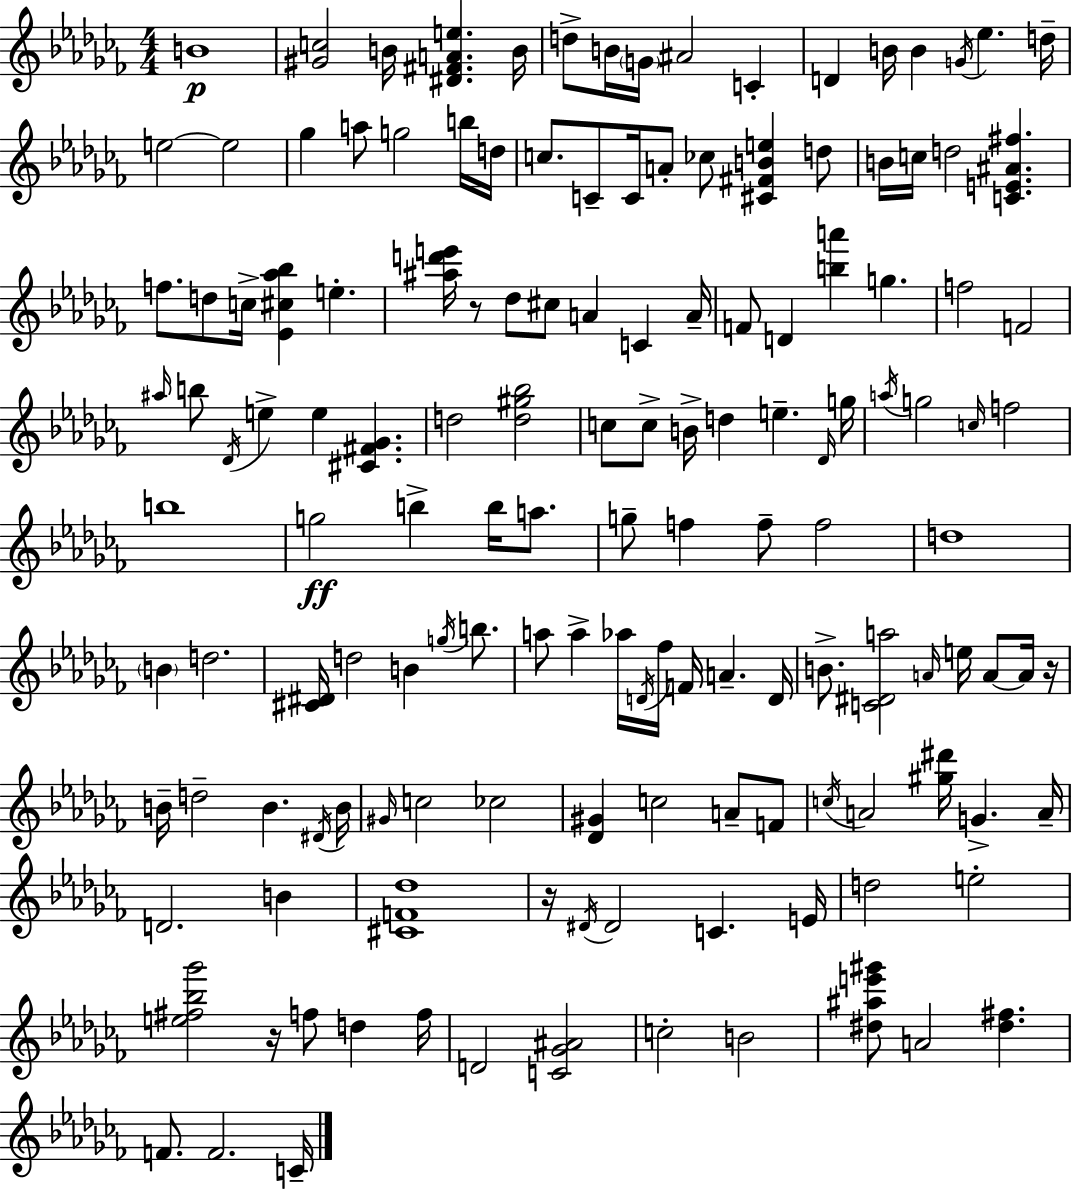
B4/w [G#4,C5]/h B4/s [D#4,F#4,A4,E5]/q. B4/s D5/e B4/s G4/s A#4/h C4/q D4/q B4/s B4/q {G4/s} Eb5/q. D5/s E5/h E5/h Gb5/q A5/e G5/h B5/s D5/s C5/e. C4/e C4/s A4/e Cb5/e [C#4,F#4,B4,E5]/q D5/e B4/s C5/s D5/h [C4,E4,A#4,F#5]/q. F5/e. D5/e C5/s [Eb4,C#5,Ab5,Bb5]/q E5/q. [A#5,D6,E6]/s R/e Db5/e C#5/e A4/q C4/q A4/s F4/e D4/q [B5,A6]/q G5/q. F5/h F4/h {A#5/s} B5/e {Db4/s} E5/q E5/q [C#4,F#4,Gb4]/q. D5/h [D5,G#5,Bb5]/h C5/e C5/e B4/s D5/q E5/q. {Db4/s} G5/s {A5/s} G5/h {C5/s} F5/h B5/w G5/h B5/q B5/s A5/e. G5/e F5/q F5/e F5/h D5/w B4/q D5/h. [C#4,D#4]/s D5/h B4/q {G5/s} B5/e. A5/e A5/q Ab5/s {D4/s} Fb5/s F4/s A4/q. D4/s B4/e. [C4,D#4,A5]/h {A4/s} E5/s A4/e A4/s R/s B4/s D5/h B4/q. {D#4/s} B4/s {G#4/s} C5/h Cb5/h [Db4,G#4]/q C5/h A4/e F4/e {C5/s} A4/h [G#5,D#6]/s G4/q. A4/s D4/h. B4/q [C#4,F4,Db5]/w R/s {D#4/s} D#4/h C4/q. E4/s D5/h E5/h [E5,F#5,Bb5,Gb6]/h R/s F5/e D5/q F5/s D4/h [C4,Gb4,A#4]/h C5/h B4/h [D#5,A#5,E6,G#6]/e A4/h [D#5,F#5]/q. F4/e. F4/h. C4/s